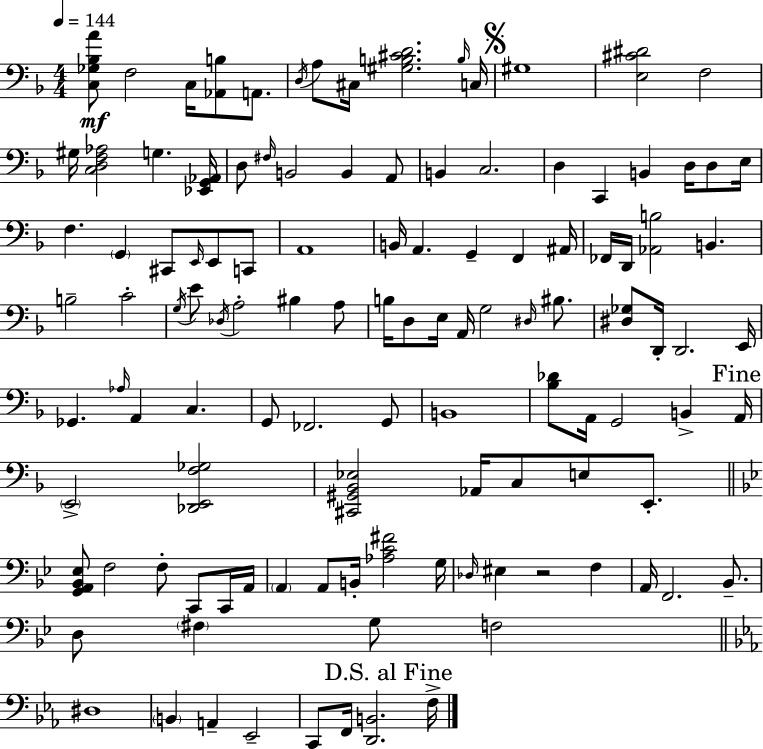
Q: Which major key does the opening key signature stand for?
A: F major